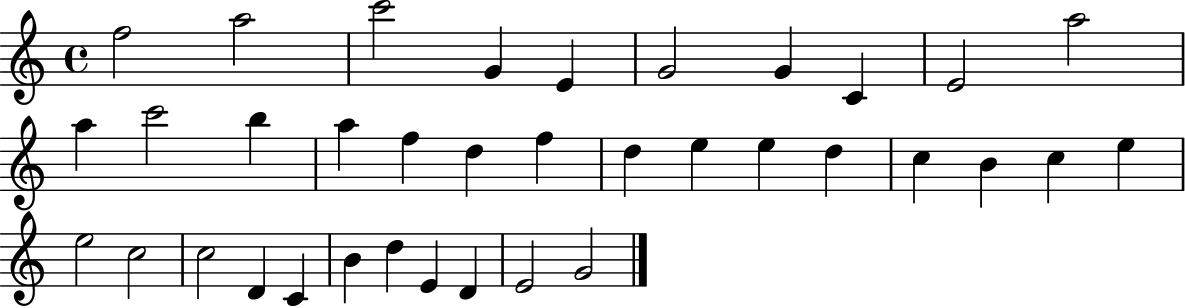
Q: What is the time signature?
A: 4/4